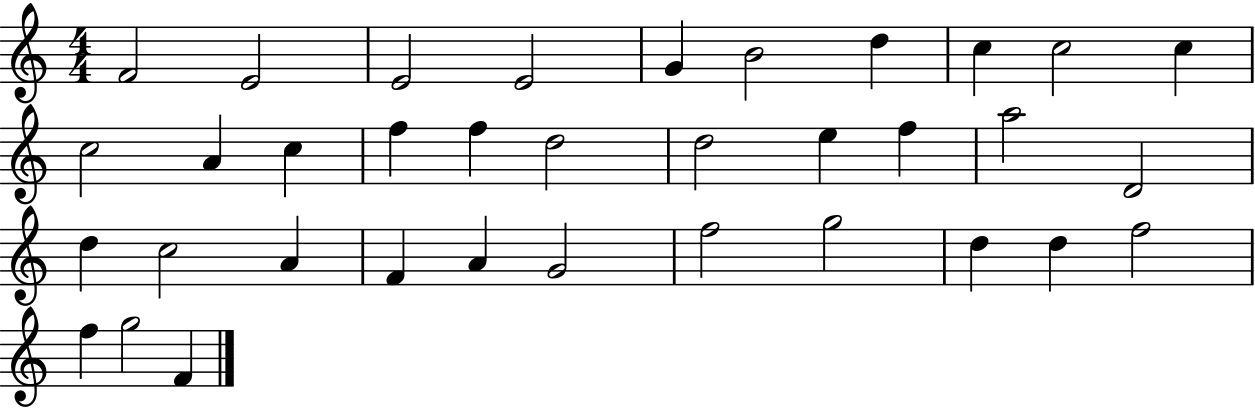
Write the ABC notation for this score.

X:1
T:
M:4/4
L:1/8
K:C
F4 E4 | E4 E4 | G2 B4 d2 | c2 c4 c2 |
c4 A2 c2 | f2 f2 d4 | d4 e2 f2 | a4 D4 |
d2 c4 A2 | F2 A2 G4 | f4 g4 | d2 d2 f4 |
f2 g4 F2 |]